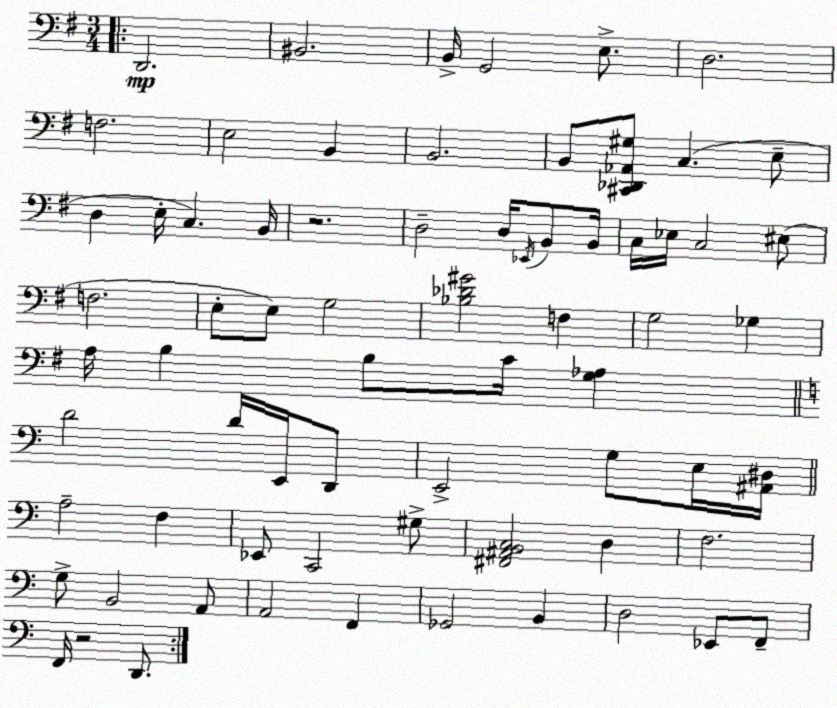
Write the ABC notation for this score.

X:1
T:
M:3/4
L:1/8
K:Em clef=bass
|: !mp!D,,6 | ^B,,6 | !accent!B,,/2 G,,4 !accent!E,3/2 | D,6 |
=F,6 | E,4 B,,2 | B,,6 | B,, [^C,,_D,,_A,,^G,] (=C,3 !tenuto!E, |
D,2 .E,/2 C,3) B,,/2 | z6 | !tenuto!D,4 D,/2 {/_E,,/2} B,, B,,/2 | C,/2 _E,/2 C,4 (^E, |
=F,6 | .E, E,) G,4 | [_B,_D^G]4 =F,2 | G,4 _G,2 |
A,/2 B,2 B, C/2 [G,_A,]2 ||
K:Am clef=bass
D4 D/2 E,,/2 D,, | !accent!E,,4 G, E,/2 [^A,,^D,]/2 ||
K:C clef=bass
!tenuto!A,4 F,2 | _E,, C,,4 !accent!^G, | [^F,,^A,,B,,C,]4 D,2 | F,6 |
!accent!G, B,,4 A,, | A,,4 F,,2 | _G,,4 B,,2 | D,4 _E,, !tenuto!F,, |
F,,/2 z4 D,,3/2 :|